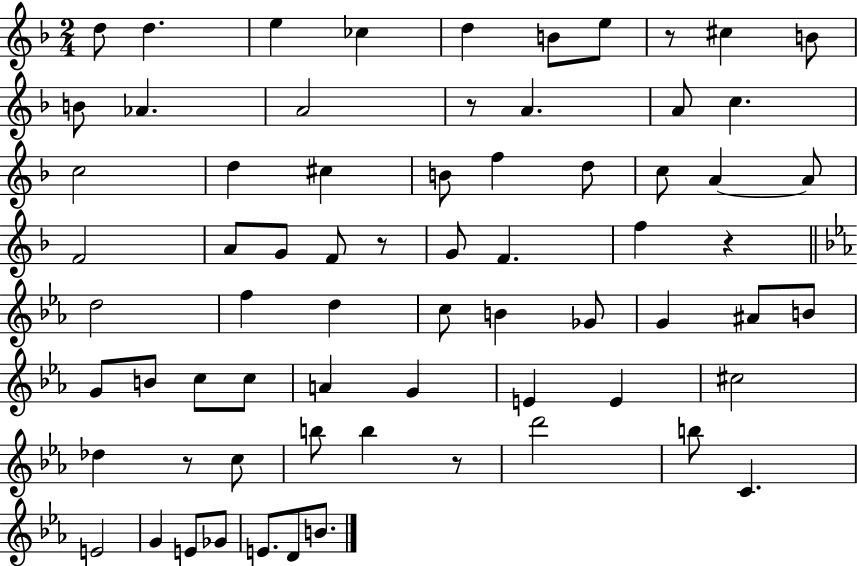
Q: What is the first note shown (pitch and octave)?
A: D5